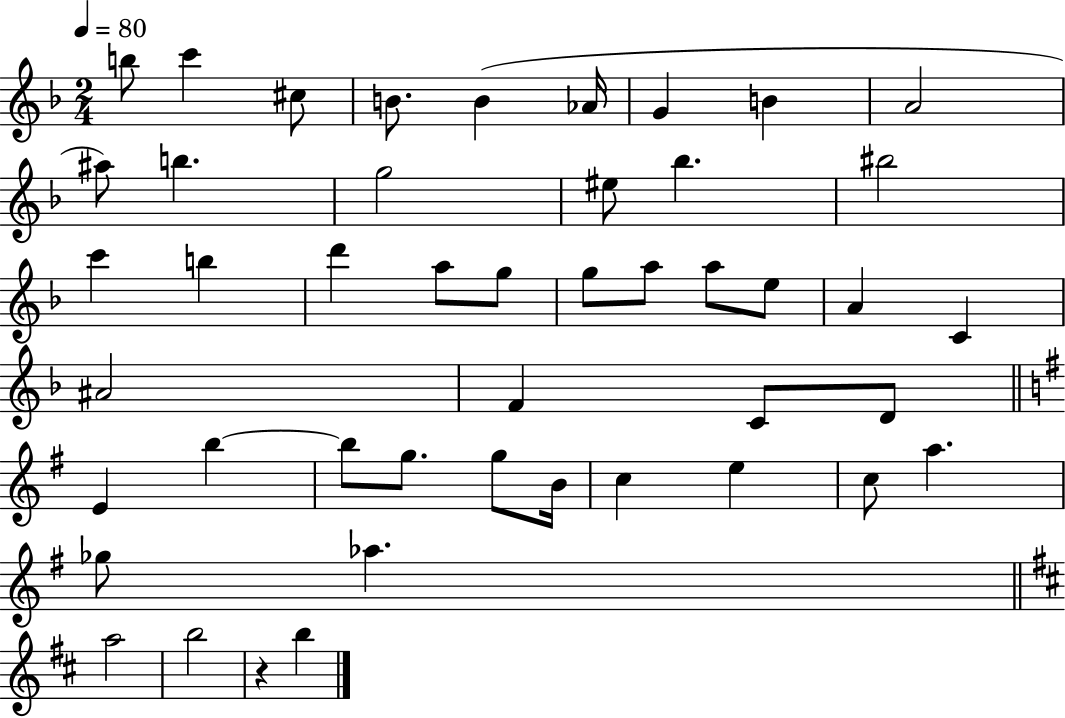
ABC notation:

X:1
T:
M:2/4
L:1/8
Q:1/4=80
K:F
=b c'2 ^c | =B3/2 (=B2 _A/2 | G2 =B2 | A4 |
^a) =b3 | g4 | ^e b3 | ^b4 |
c'2 =b2 | d'2 a g | g a a e | A2 C2 |
^A4 | F2 C D ||
K:G
E2 b2- | b g3/2 g B/2 | c2 e2 | c a3 |
_g _a3 ||
K:D
a4 | b4 | z2 b2 |]